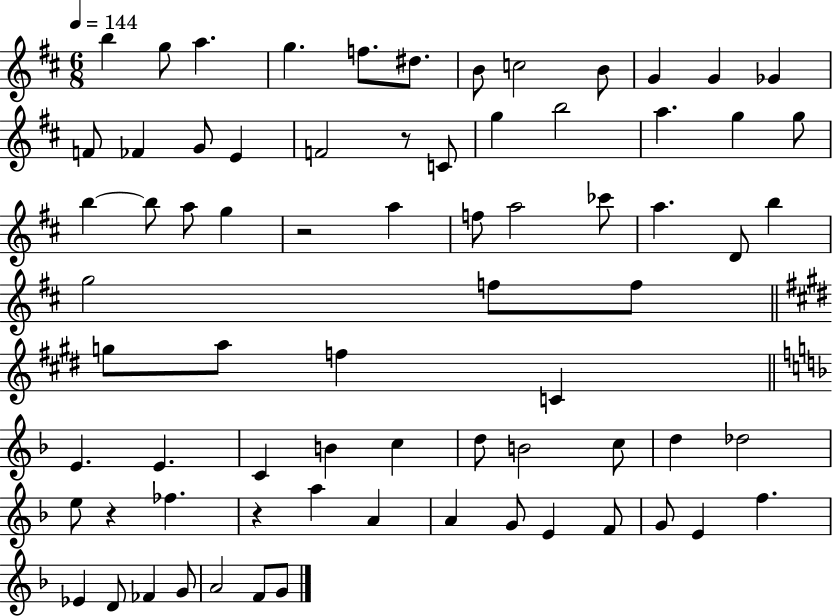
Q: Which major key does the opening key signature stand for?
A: D major